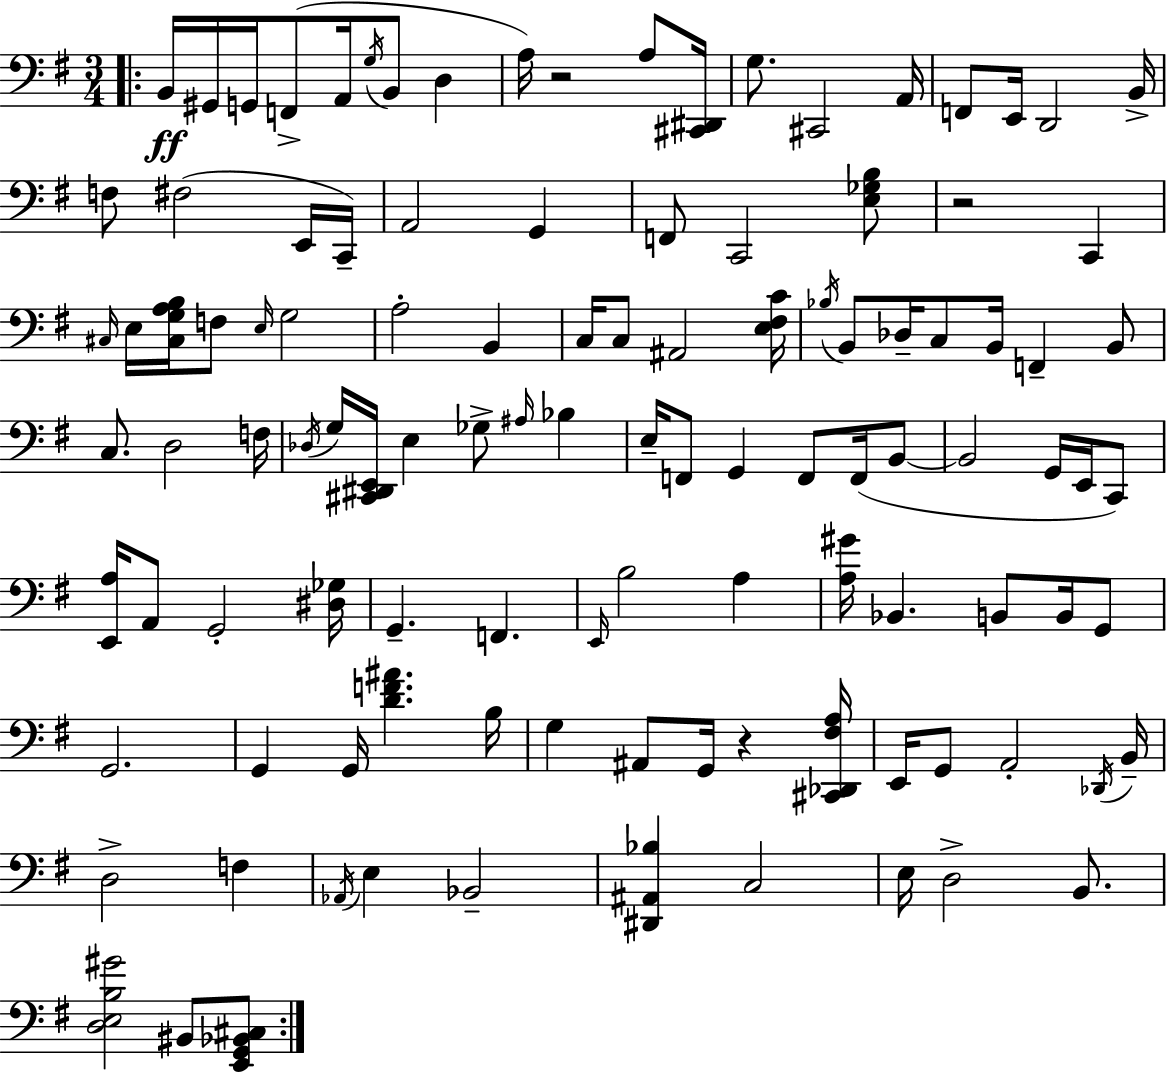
{
  \clef bass
  \numericTimeSignature
  \time 3/4
  \key g \major
  \repeat volta 2 { \bar ".|:" b,16\ff gis,16 g,16 f,8->( a,16 \acciaccatura { g16 } b,8 d4 | a16) r2 a8 <cis, dis,>16 | g8. cis,2 a,16 | f,8 e,16 d,2 b,16-> | \break f8 fis2( e,16 c,16--) | a,2 g,4 | f,8 c,2 <e ges b>8 | r2 c,4 | \break \grace { cis16 } e16 <cis g a b>16 f8 \grace { e16 } g2 | a2-. b,4 | c16 c8 ais,2 <e fis c'>16 | \acciaccatura { bes16 } b,8 des16-- c8 b,16 f,4-- b,8 | \break c8. d2 f16 | \acciaccatura { des16 } g16 <cis, dis, e,>16 e4 ges8-> \grace { ais16 } bes4 | e16-- f,8 g,4 f,8 f,16( b,8~ | b,2 g,16 e,16 c,8) | \break <e, a>16 a,8 g,2-. <dis ges>16 | g,4.-- f,4. | \grace { e,16 } b2 a4 | <a gis'>16 bes,4. b,8 b,16 g,8 | \break g,2. | g,4 g,16 <d' f' ais'>4. b16 | g4 ais,8 g,16 r4 <cis, des, fis a>16 | e,16 g,8 a,2-. \acciaccatura { des,16 } b,16-- | \break d2-> f4 | \acciaccatura { aes,16 } e4 bes,2-- | <dis, ais, bes>4 c2 | e16 d2-> b,8. | \break <d e b gis'>2 bis,8 <e, g, bes, cis>8 | }
}